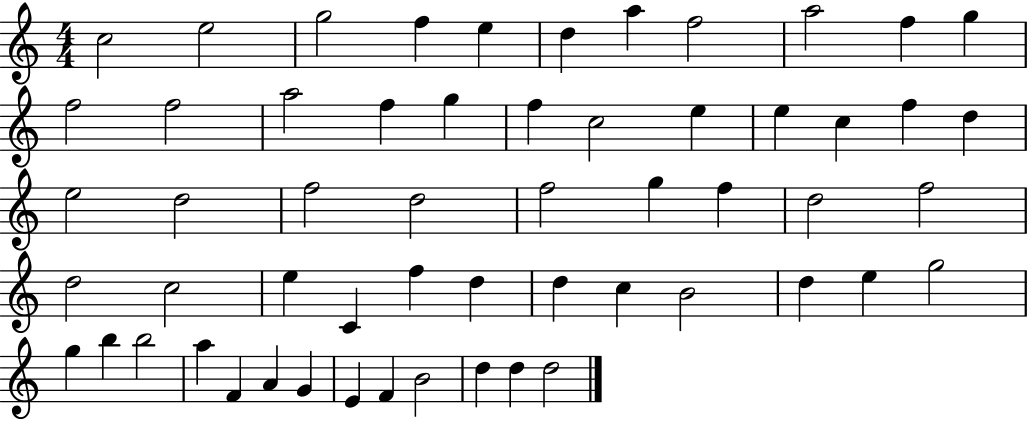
{
  \clef treble
  \numericTimeSignature
  \time 4/4
  \key c \major
  c''2 e''2 | g''2 f''4 e''4 | d''4 a''4 f''2 | a''2 f''4 g''4 | \break f''2 f''2 | a''2 f''4 g''4 | f''4 c''2 e''4 | e''4 c''4 f''4 d''4 | \break e''2 d''2 | f''2 d''2 | f''2 g''4 f''4 | d''2 f''2 | \break d''2 c''2 | e''4 c'4 f''4 d''4 | d''4 c''4 b'2 | d''4 e''4 g''2 | \break g''4 b''4 b''2 | a''4 f'4 a'4 g'4 | e'4 f'4 b'2 | d''4 d''4 d''2 | \break \bar "|."
}